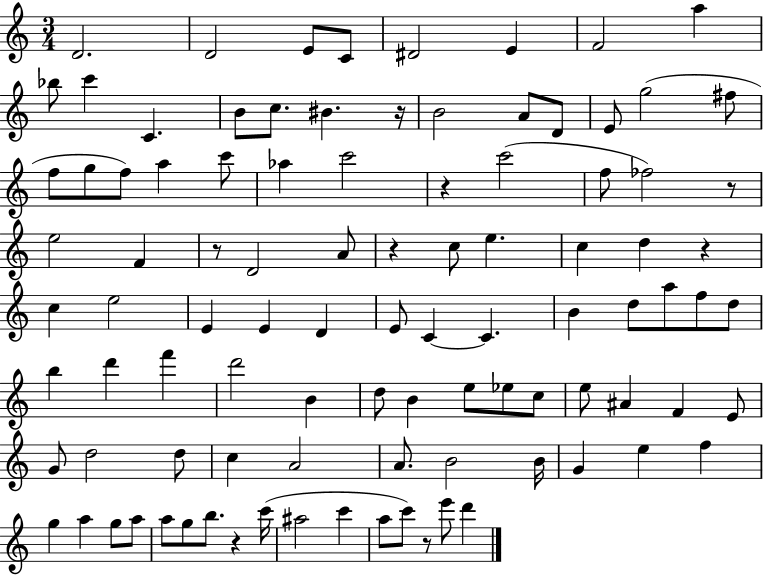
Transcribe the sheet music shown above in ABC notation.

X:1
T:
M:3/4
L:1/8
K:C
D6 | D4 E C | ^D4 E2 | F4 a2 |
_b c'2 C3 | B c3/2 ^B3 z/2 | B4 A D | E (g4 ^f |
f g f) a2 c' | _a2 c'4 | z2 (c'4 | f _f4) z |
e4 F2 | z D4 A | z2 c e3 | c2 d2 z2 |
c2 e4 | E2 E2 D2 | E C2- C3 | B2 d a f d |
b2 d'2 f'2 | d'4 B2 | d B2 e _e c | e ^A2 F2 E |
G d4 d | c2 A4 | A3/2 B4 B/2 | G2 e2 f2 |
g2 a2 g a | a g b3/2 z2 (c'/2 | ^a4 c'2 | a c') z e' d'2 |]